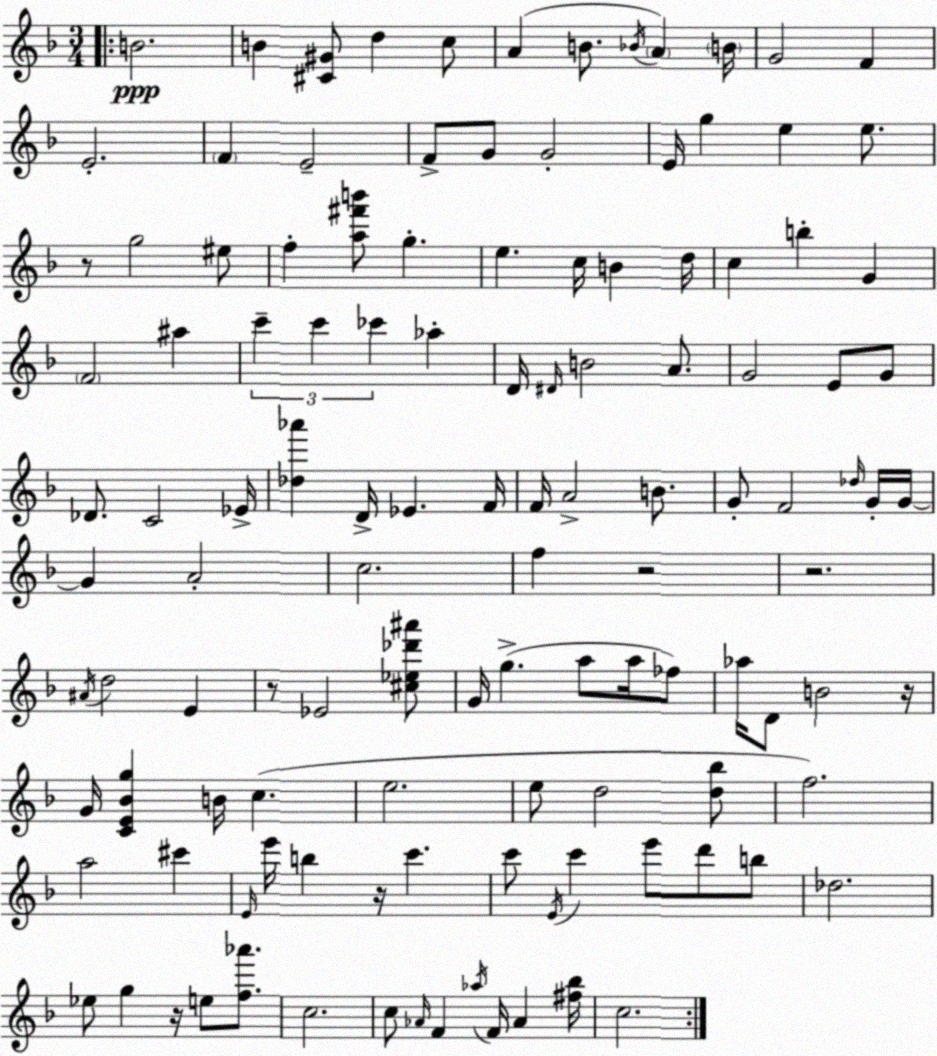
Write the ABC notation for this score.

X:1
T:
M:3/4
L:1/8
K:Dm
|: !ppp!=B6 | =B2 [^C^G] d2 =c | (A2 =B3/2 {/_B/2} A2) =B/2 | G4 F2 |
.E6 | F2 !tenuto!E4 | !accent!F G .G4 | E/2 g2 e2 e3/2 |
z g4 ^e | .f2 [a^f'=b'] .g3 | e3 c/2 =B2 d/2 | c2 .=b2 G2 |
F4 ^a2 | (3!tenuto!c'2 c'2 _c'2 ._a2 | D/2 {^D/2} =B4 A3/2 | G4 E G |
_D3/2 C4 !accent!_E/2 | [_d_a']2 !accent!=D/2 _E3 F/2 | F/2 !accent!A4 =B3/2 | .G F4 {_d/2} .G/2 G/2- |
G2 .A4 | c6 | f2 z4 | z6 |
{/^A/2} d4 E2 | z _E4 [^c_e_d'^a'] | G/2 (!accent!g3 a a/2 _f) | _a/2 D =B4 z/2 |
G/2 [CEBg]2 =B/2 (c3 | e6 | e d4 [db] | f6) |
a4 ^c'2 | {E/2} e'/2 =b2 z/2 c'3 | c' {/E/2} c'2 e' d' =b | _d6 |
_e g2 z/2 =e [f_a']3/2 | c6 | c {_A/2} F2 {/_a/2} F/2 _A2 [^fb]/2 | c6 :|